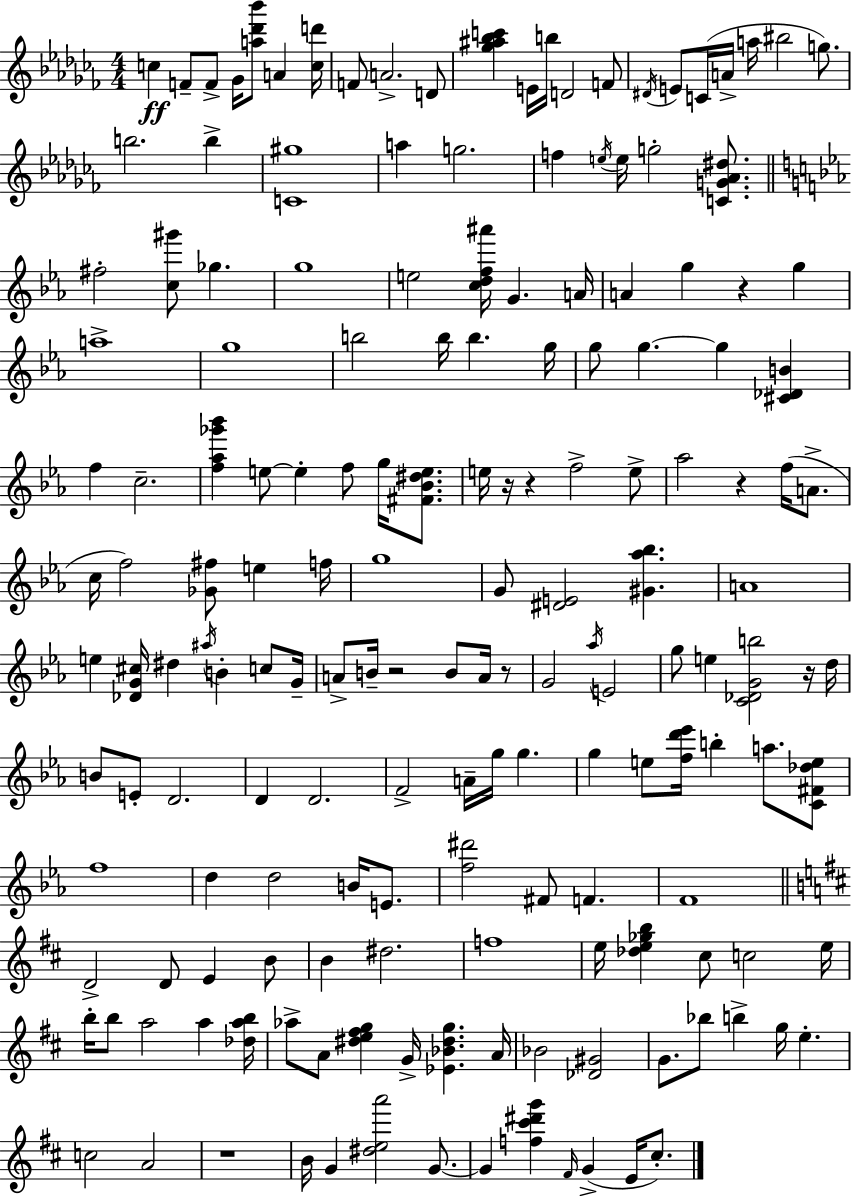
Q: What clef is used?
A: treble